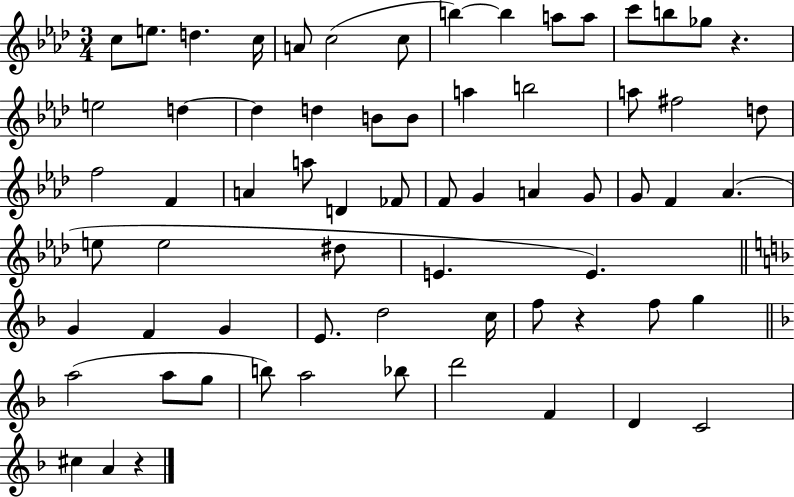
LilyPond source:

{
  \clef treble
  \numericTimeSignature
  \time 3/4
  \key aes \major
  c''8 e''8. d''4. c''16 | a'8 c''2( c''8 | b''4~) b''4 a''8 a''8 | c'''8 b''8 ges''8 r4. | \break e''2 d''4~ | d''4 d''4 b'8 b'8 | a''4 b''2 | a''8 fis''2 d''8 | \break f''2 f'4 | a'4 a''8 d'4 fes'8 | f'8 g'4 a'4 g'8 | g'8 f'4 aes'4.( | \break e''8 e''2 dis''8 | e'4. e'4.) | \bar "||" \break \key d \minor g'4 f'4 g'4 | e'8. d''2 c''16 | f''8 r4 f''8 g''4 | \bar "||" \break \key f \major a''2( a''8 g''8 | b''8) a''2 bes''8 | d'''2 f'4 | d'4 c'2 | \break cis''4 a'4 r4 | \bar "|."
}